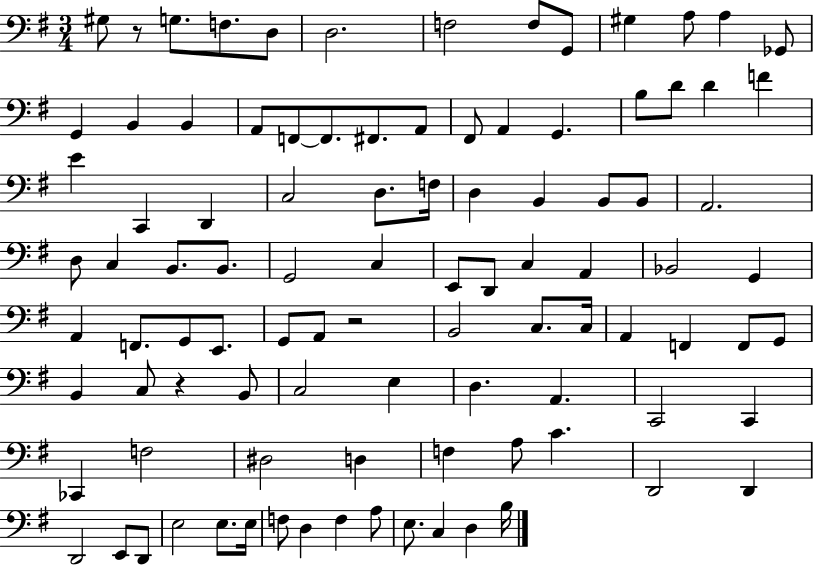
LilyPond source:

{
  \clef bass
  \numericTimeSignature
  \time 3/4
  \key g \major
  gis8 r8 g8. f8. d8 | d2. | f2 f8 g,8 | gis4 a8 a4 ges,8 | \break g,4 b,4 b,4 | a,8 f,8~ f,8. fis,8. a,8 | fis,8 a,4 g,4. | b8 d'8 d'4 f'4 | \break e'4 c,4 d,4 | c2 d8. f16 | d4 b,4 b,8 b,8 | a,2. | \break d8 c4 b,8. b,8. | g,2 c4 | e,8 d,8 c4 a,4 | bes,2 g,4 | \break a,4 f,8. g,8 e,8. | g,8 a,8 r2 | b,2 c8. c16 | a,4 f,4 f,8 g,8 | \break b,4 c8 r4 b,8 | c2 e4 | d4. a,4. | c,2 c,4 | \break ces,4 f2 | dis2 d4 | f4 a8 c'4. | d,2 d,4 | \break d,2 e,8 d,8 | e2 e8. e16 | f8 d4 f4 a8 | e8. c4 d4 b16 | \break \bar "|."
}